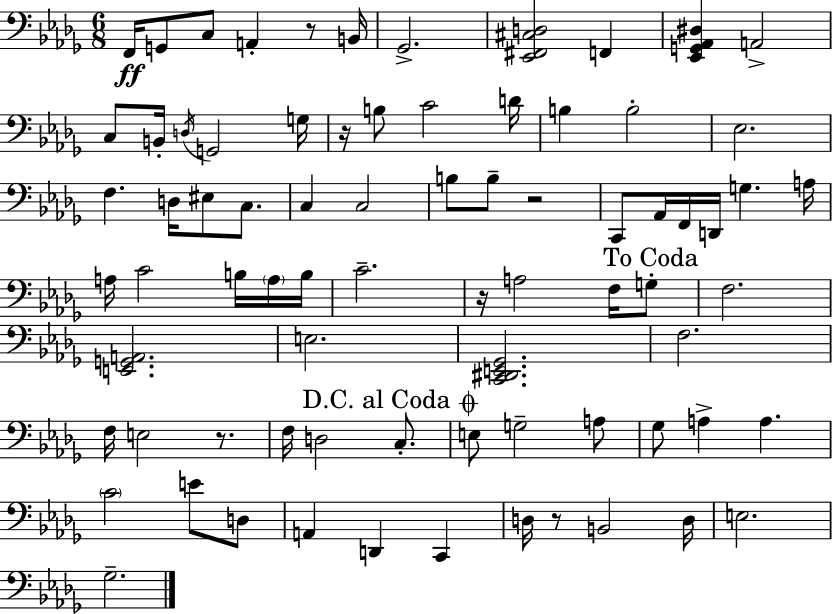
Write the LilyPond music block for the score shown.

{
  \clef bass
  \numericTimeSignature
  \time 6/8
  \key bes \minor
  f,16\ff g,8 c8 a,4-. r8 b,16 | ges,2.-> | <ees, fis, cis d>2 f,4 | <ees, g, aes, dis>4 a,2-> | \break c8 b,16-. \acciaccatura { d16 } g,2 g16 | r16 b8 c'2 d'16 | b4 b2-. | ees2. | \break f4. d16 eis8 c8. | c4 c2 | b8 b8-- r2 | c,8 aes,16 f,16 d,16 g4. a16 | \break a16 c'2 b16 \parenthesize a16 b16 | c'2.-- | r16 a2 f16 g8-. | \once \override Score.RehearsalMark.break-visibility = #begin-of-line-invisible \once \override Score.RehearsalMark.self-alignment-X = #RIGHT \mark "To Coda" f2. | \break <e, g, a,>2. | e2. | <c, dis, e, ges,>2. | f2. | \break f16 e2 r8. | f16 d2 c8.-. | \once \override Score.RehearsalMark.break-visibility = #begin-of-line-invisible \once \override Score.RehearsalMark.self-alignment-X = #RIGHT \mark "D.C. al Coda" <>^\markup { \musicglyph "scripts.coda" } e8 g2-- a8 | ges8 a4-> a4. | \break \parenthesize c'2 e'8 d8 | a,4 d,4 c,4 | d16 r8 b,2 d16 | e2. | \break ges2.-- | \bar "|."
}